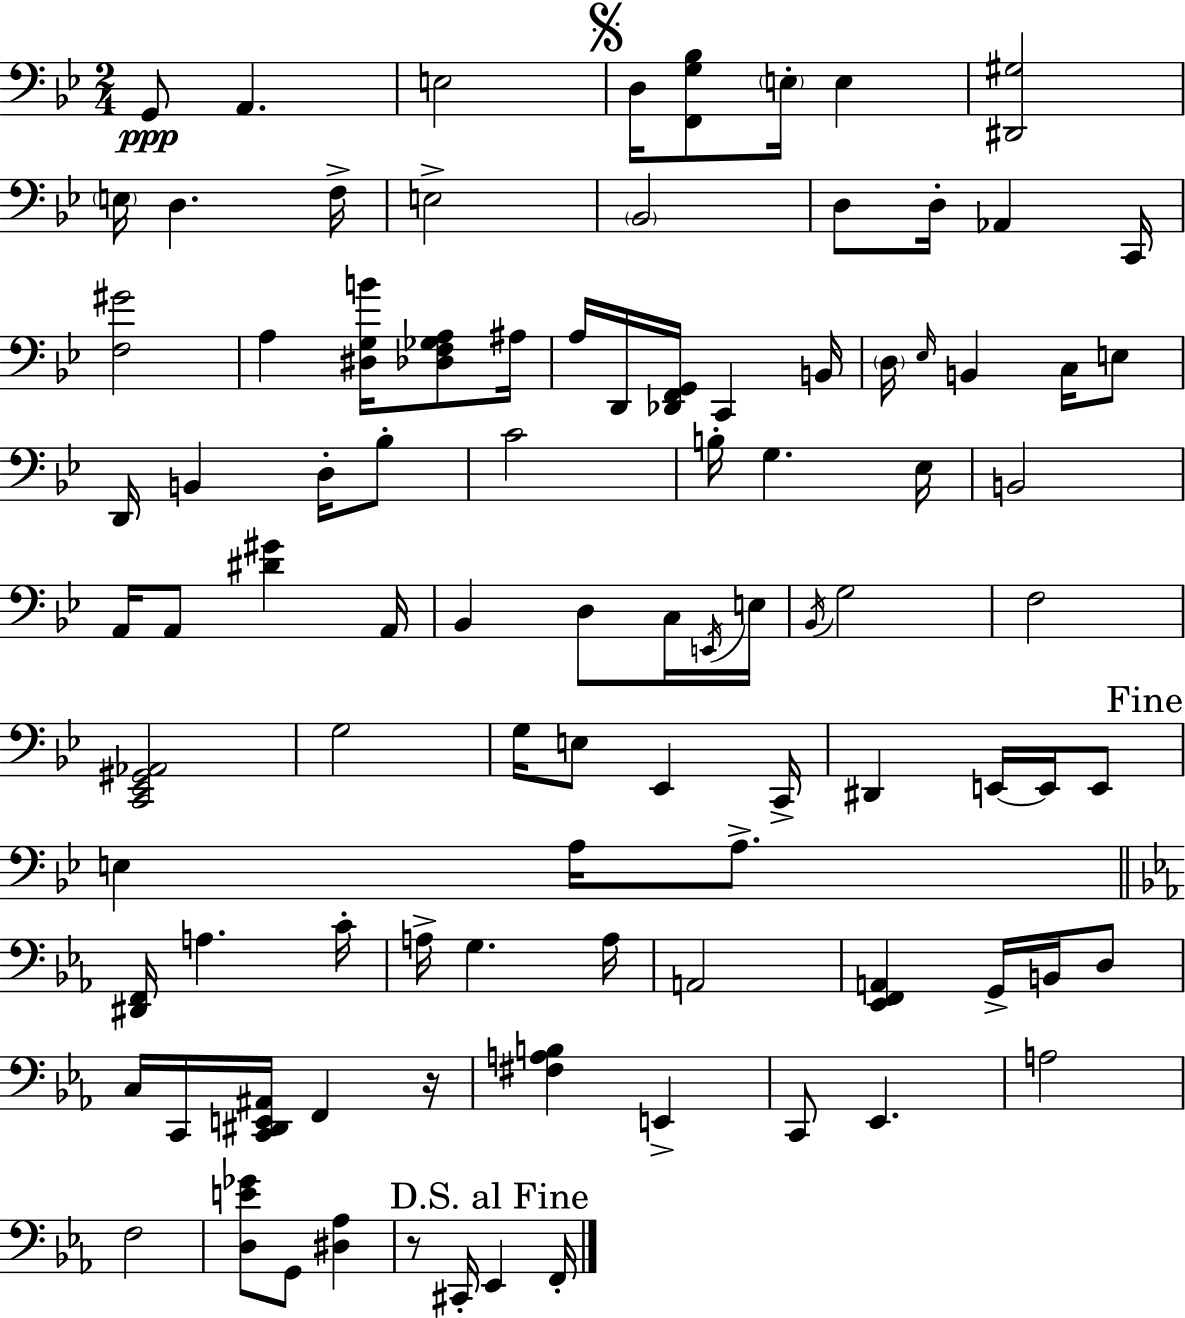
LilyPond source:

{
  \clef bass
  \numericTimeSignature
  \time 2/4
  \key bes \major
  g,8\ppp a,4. | e2 | \mark \markup { \musicglyph "scripts.segno" } d16 <f, g bes>8 \parenthesize e16-. e4 | <dis, gis>2 | \break \parenthesize e16 d4. f16-> | e2-> | \parenthesize bes,2 | d8 d16-. aes,4 c,16 | \break <f gis'>2 | a4 <dis g b'>16 <des f ges a>8 ais16 | a16 d,16 <des, f, g,>16 c,4 b,16 | \parenthesize d16 \grace { ees16 } b,4 c16 e8 | \break d,16 b,4 d16-. bes8-. | c'2 | b16-. g4. ees16 | b,2 | \break a,16 a,8 <dis' gis'>4 a,16 | bes,4 d8 c16 \acciaccatura { e,16 } e16 | \acciaccatura { bes,16 } g2 | f2 | \break <c, ees, gis, aes,>2 | g2 | g16 e8 ees,4 c,16-> | dis,4 e,16~ e,16 e,8 | \break \once \override Score.RehearsalMark.break-visibility = #begin-of-line-invisible \once \override Score.RehearsalMark.self-alignment-X = #RIGHT \mark "Fine" e4 a16 a8.-> | \bar "||" \break \key ees \major <dis, f,>16 a4. c'16-. | a16-> g4. a16 | a,2 | <ees, f, a,>4 g,16-> b,16 d8 | \break c16 c,16 <c, dis, e, ais,>16 f,4 r16 | <fis a b>4 e,4-> | c,8 ees,4. | a2 | \break f2 | <d e' ges'>8 g,8 <dis aes>4 | r8 cis,16-. ees,4 f,16-. | \once \override Score.RehearsalMark.break-visibility = #begin-of-line-invisible \once \override Score.RehearsalMark.self-alignment-X = #RIGHT \mark "D.S. al Fine" \bar "|."
}